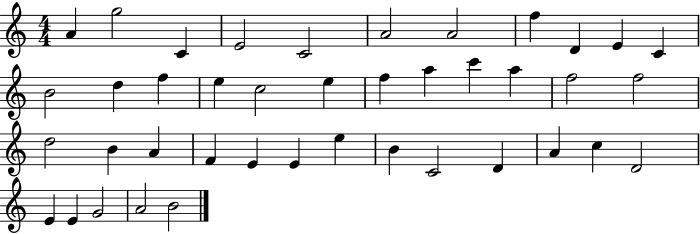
X:1
T:
M:4/4
L:1/8
K:C
A2 g4 C2 | E4 C4 | A4 A4 | f2 D2 E2 C2 |
B4 d2 f2 | e2 c4 e2 | f2 a2 c'2 a2 | f4 f4 |
d4 B2 A2 | F2 E2 E2 e2 | B2 C4 D2 | A2 c2 D4 |
E2 E2 G4 | A4 B4 |]